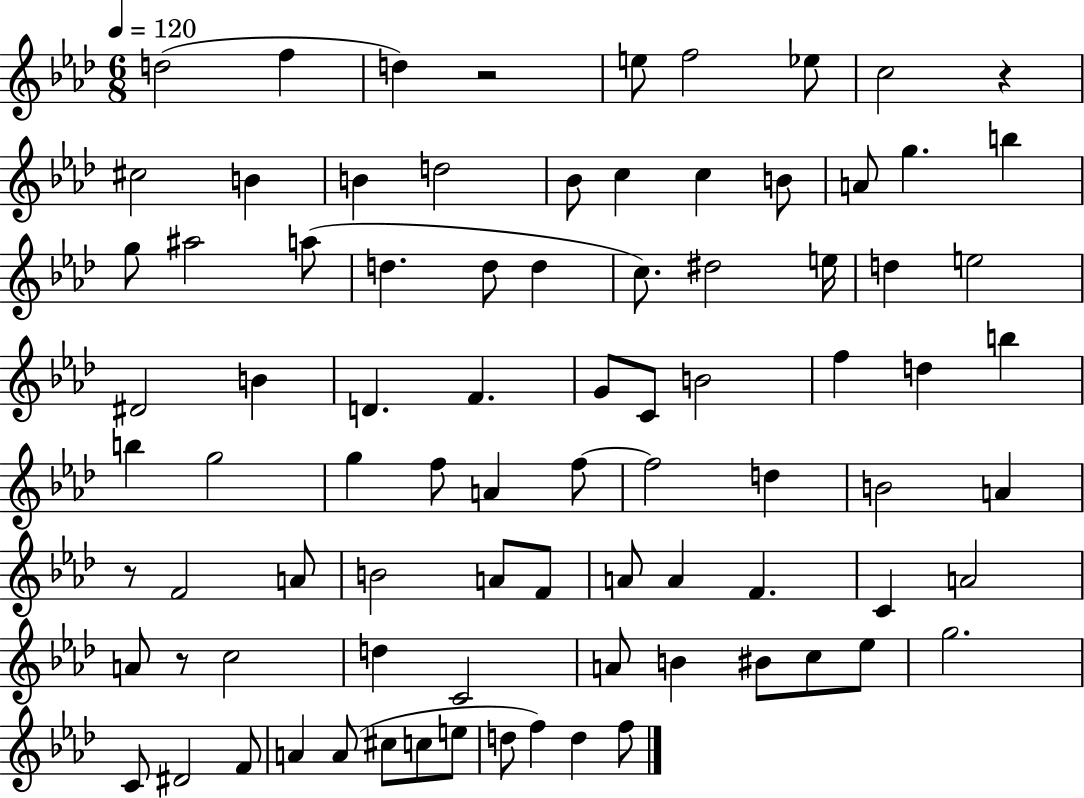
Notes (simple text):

D5/h F5/q D5/q R/h E5/e F5/h Eb5/e C5/h R/q C#5/h B4/q B4/q D5/h Bb4/e C5/q C5/q B4/e A4/e G5/q. B5/q G5/e A#5/h A5/e D5/q. D5/e D5/q C5/e. D#5/h E5/s D5/q E5/h D#4/h B4/q D4/q. F4/q. G4/e C4/e B4/h F5/q D5/q B5/q B5/q G5/h G5/q F5/e A4/q F5/e F5/h D5/q B4/h A4/q R/e F4/h A4/e B4/h A4/e F4/e A4/e A4/q F4/q. C4/q A4/h A4/e R/e C5/h D5/q C4/h A4/e B4/q B#4/e C5/e Eb5/e G5/h. C4/e D#4/h F4/e A4/q A4/e C#5/e C5/e E5/e D5/e F5/q D5/q F5/e